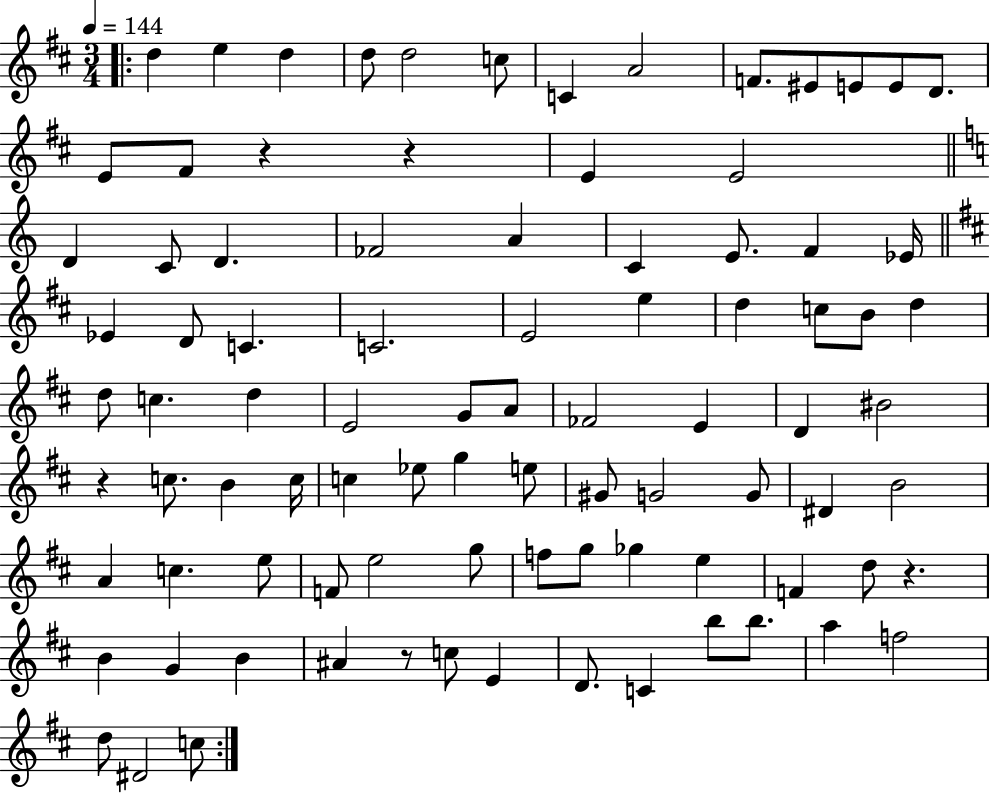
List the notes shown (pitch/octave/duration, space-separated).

D5/q E5/q D5/q D5/e D5/h C5/e C4/q A4/h F4/e. E#4/e E4/e E4/e D4/e. E4/e F#4/e R/q R/q E4/q E4/h D4/q C4/e D4/q. Fb4/h A4/q C4/q E4/e. F4/q Eb4/s Eb4/q D4/e C4/q. C4/h. E4/h E5/q D5/q C5/e B4/e D5/q D5/e C5/q. D5/q E4/h G4/e A4/e Fb4/h E4/q D4/q B#4/h R/q C5/e. B4/q C5/s C5/q Eb5/e G5/q E5/e G#4/e G4/h G4/e D#4/q B4/h A4/q C5/q. E5/e F4/e E5/h G5/e F5/e G5/e Gb5/q E5/q F4/q D5/e R/q. B4/q G4/q B4/q A#4/q R/e C5/e E4/q D4/e. C4/q B5/e B5/e. A5/q F5/h D5/e D#4/h C5/e